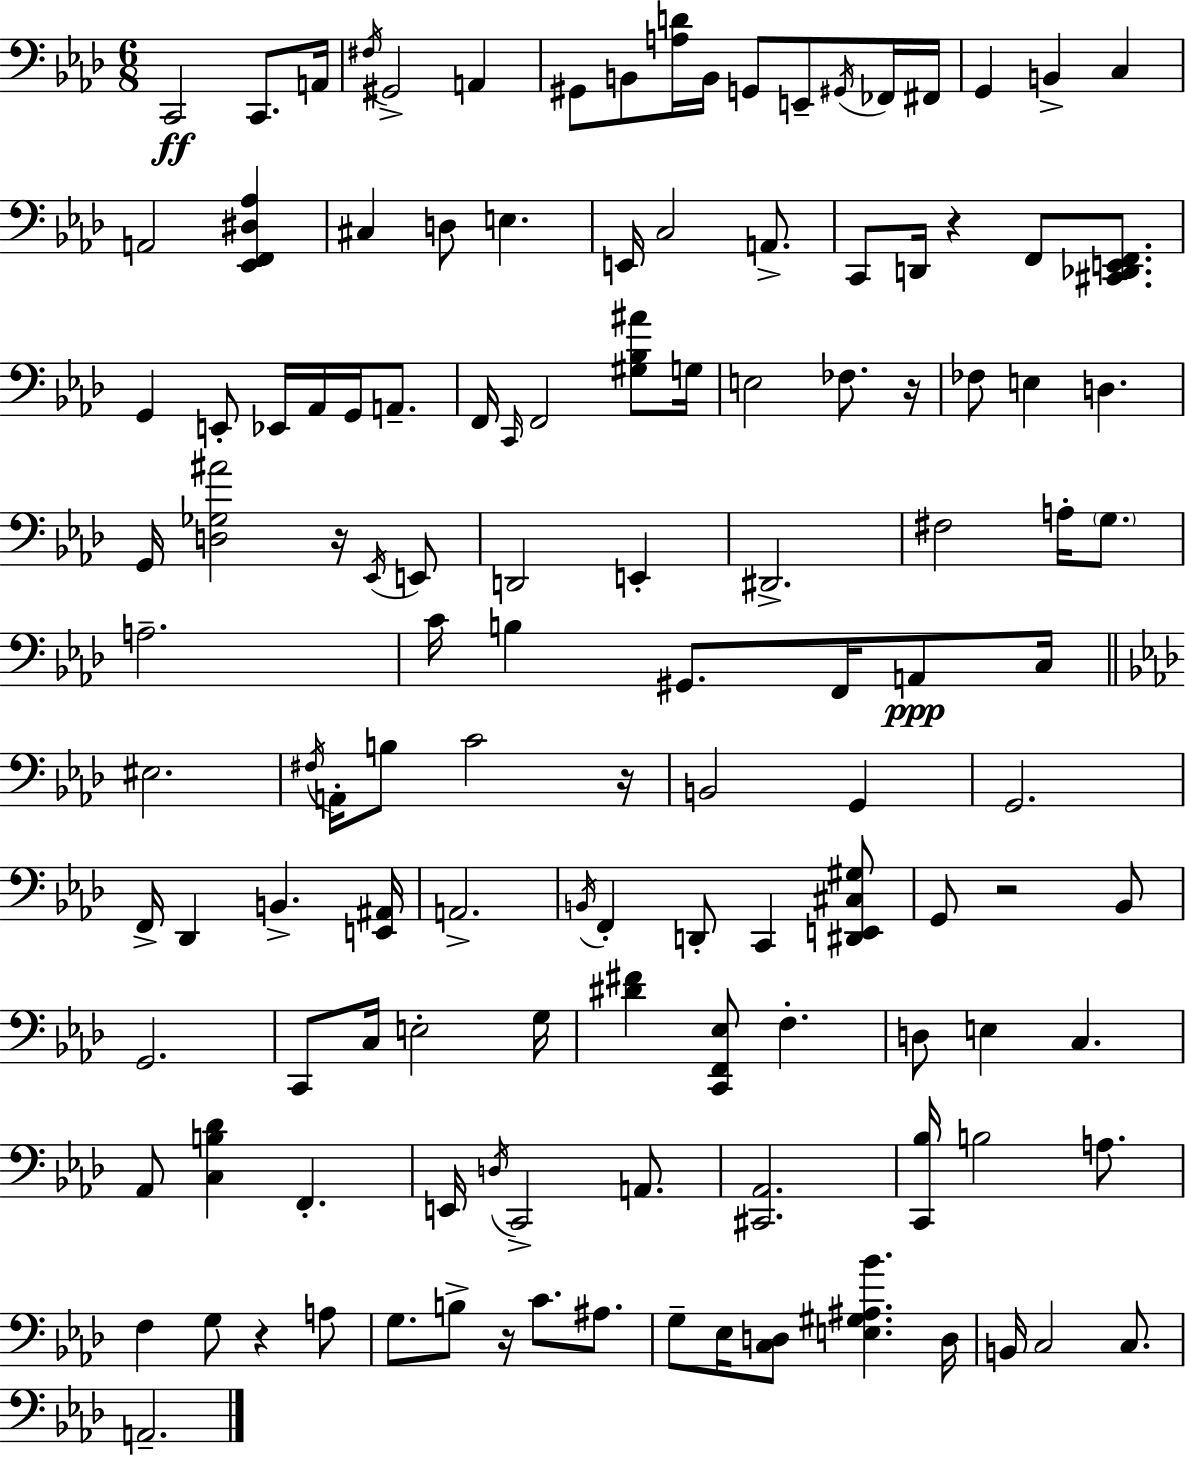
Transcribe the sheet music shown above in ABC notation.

X:1
T:
M:6/8
L:1/8
K:Fm clef=bass
!ff!C,,4 C,,3/2 =A,,/2 | {/^F,/2} !accent!^G,,4 =A,,2 | ^G,, =B,, [=A,=D]/2 =B,,/2 =G,, !tenuto!=E,, {/^G,,/2} _F,,/2 ^F,,/2 | G,,2 !accent!=B,,2 C,2 |
=A,,4 [E,,F,,^D,_A,]2 | ^C,2 =D, =E,3 | =E,,/2 C,4 !accent!=A,,3/2 | C,, =D,,/2 z2 F,, [^C,,_D,,=E,,F,,]3/2 |
G,,2 .=E,, _E,,/2 A,,/2 G,,/2 !tenuto!=A,,3/2 | F,,/2 {C,,/2} F,,4 [^G,B,^A] =G,/2 | =E,4 _F,3/2 z/2 | _F, =E,2 =D,3 |
G,,/2 [=D,_G,^A]4 z/2 {/E,,/2} =E,, | =D,,4 .=E,,2 | !accent!^D,,6 | ^F,4 .=A,/2 G,3/2 |
!tenuto!=A,6 | C/2 =B,2 ^G,,3/2 F,,/2 !ppp!=A,, C,/2 ||
K:Ab clef=bass
^E,6 | {/^F,/2} .=A,,/2 =B, C4 z/2 | =B,,4 G,,2 | G,,6 |
!accent!F,,/2 D,,2 !accent!=B,,3 [=E,,^A,,]/2 | !accent!=A,,6 | {/=B,,/2} .F,,2 .=D,, C,,2 [^D,,=E,,^C,^G,] | G,, z4 B,, |
G,,6 | C,, C,/2 .=E,4 G,/2 | [^D^F]2 [C,,=F,,E,] .=F,3 | =D, =E,2 C,3 |
A,, [C,=B,D]2 .F,,3 | =E,,/2 {/=D,/2} !accent!C,,4 =A,,3/2 | [^C,,A,,]6 | [C,,B,]/2 =B,4 =A,3/2 |
F,2 G, z2 =A, | G,3/2 !accent!=B, z/2 C3/2 ^A,3/2 | !tenuto!G, E,/2 [C,=D,] [=E,^G,^A,B]3 =D,/2 | =B,,/2 C,4 C,3/2 |
!tenuto!=A,,6 |]